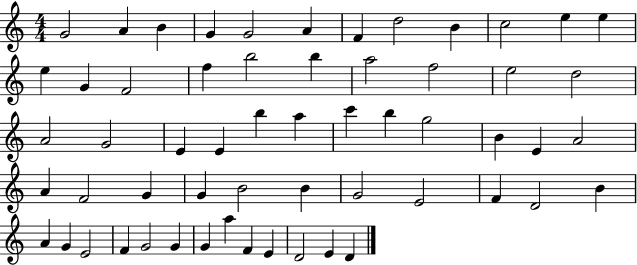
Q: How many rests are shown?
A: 0